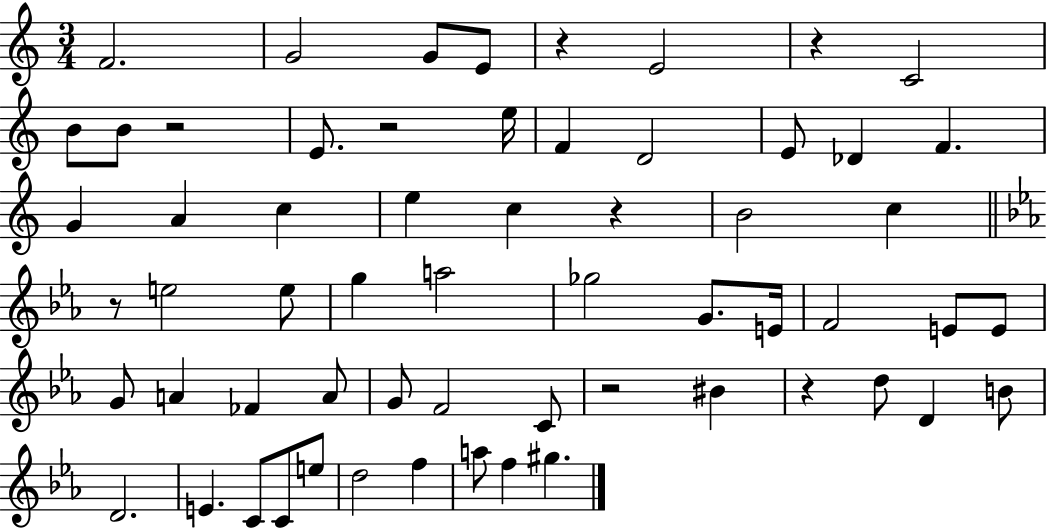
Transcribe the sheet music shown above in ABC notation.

X:1
T:
M:3/4
L:1/8
K:C
F6 | G4 G E | z2 E4 | z2 C4 |
B B z4 | E3/2 z4 e/2 | F2 D4 | E _D2 F3 |
G2 A2 c2 | e2 c2 z2 | B4 c2 ||
K:Eb
z =e4 =e | g2 =a4 | _g4 =G3/2 =E/2 | F4 =E =E |
G =A2 _F2 =A | G F4 C | z4 ^B2 | z2 d D2 =B |
D6 | =E3 C C =e | d4 f2 | =a f2 ^g3 |]